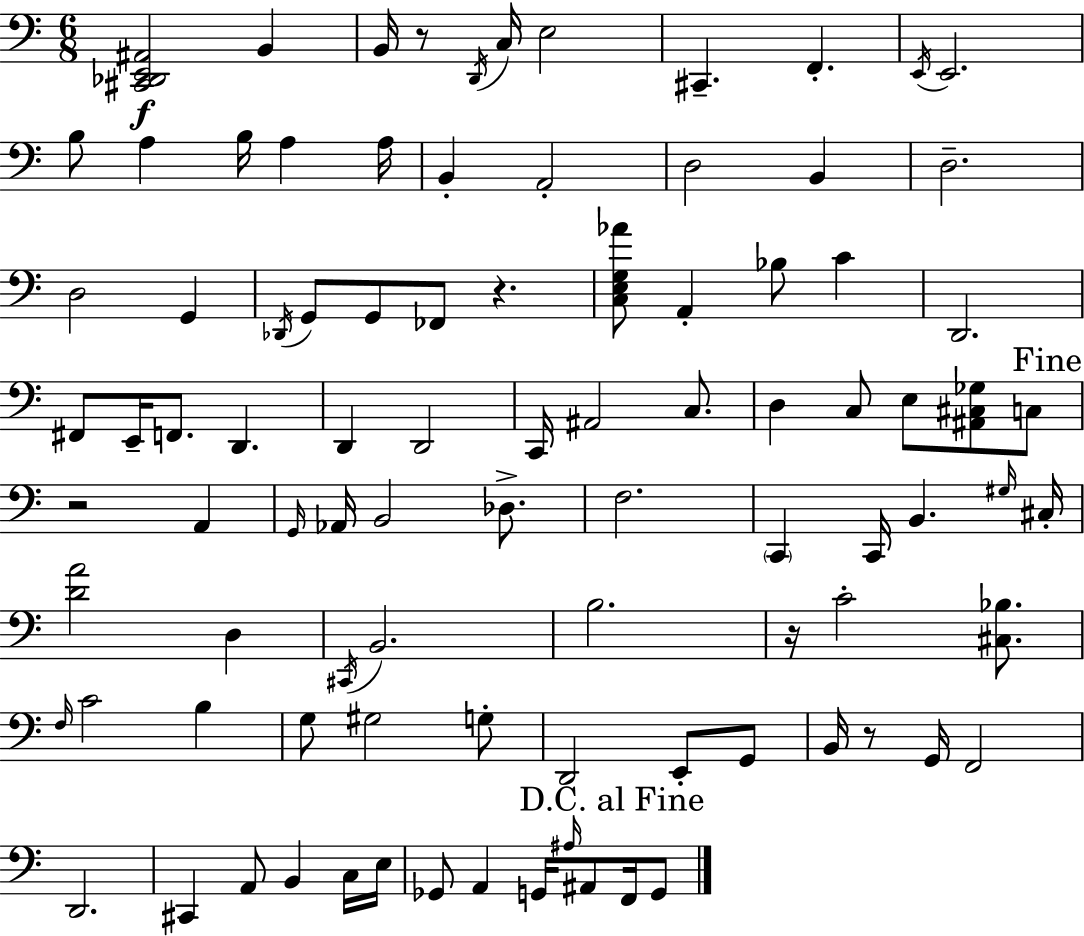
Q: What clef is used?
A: bass